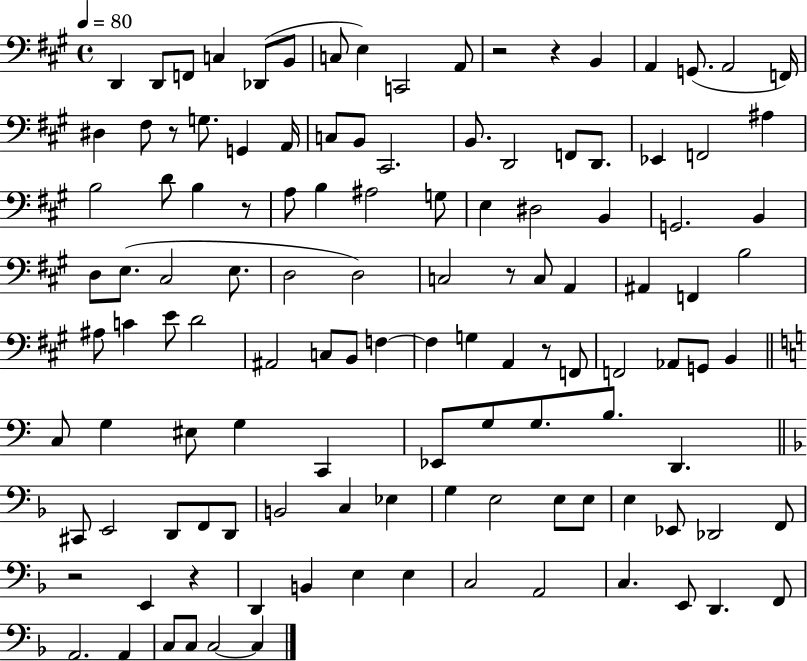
D2/q D2/e F2/e C3/q Db2/e B2/e C3/e E3/q C2/h A2/e R/h R/q B2/q A2/q G2/e. A2/h F2/s D#3/q F#3/e R/e G3/e. G2/q A2/s C3/e B2/e C#2/h. B2/e. D2/h F2/e D2/e. Eb2/q F2/h A#3/q B3/h D4/e B3/q R/e A3/e B3/q A#3/h G3/e E3/q D#3/h B2/q G2/h. B2/q D3/e E3/e. C#3/h E3/e. D3/h D3/h C3/h R/e C3/e A2/q A#2/q F2/q B3/h A#3/e C4/q E4/e D4/h A#2/h C3/e B2/e F3/q F3/q G3/q A2/q R/e F2/e F2/h Ab2/e G2/e B2/q C3/e G3/q E#3/e G3/q C2/q Eb2/e G3/e G3/e. B3/e. D2/q. C#2/e E2/h D2/e F2/e D2/e B2/h C3/q Eb3/q G3/q E3/h E3/e E3/e E3/q Eb2/e Db2/h F2/e R/h E2/q R/q D2/q B2/q E3/q E3/q C3/h A2/h C3/q. E2/e D2/q. F2/e A2/h. A2/q C3/e C3/e C3/h C3/q